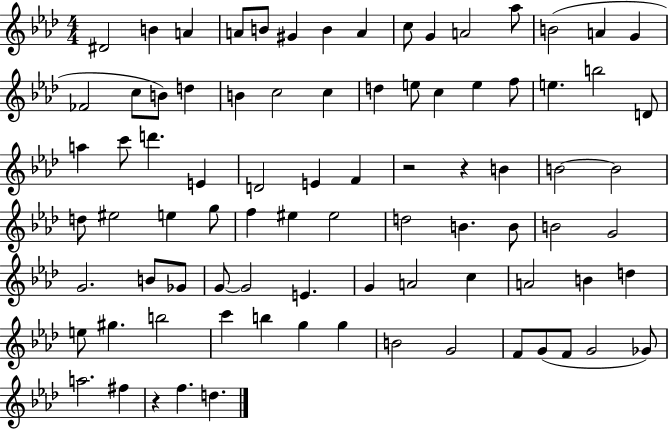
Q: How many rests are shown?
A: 3